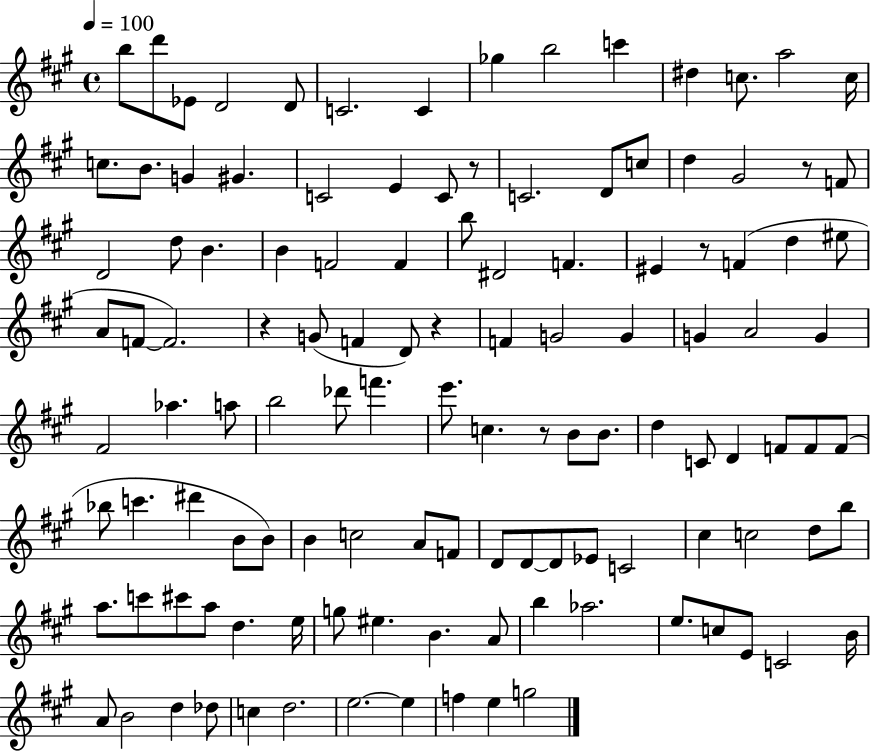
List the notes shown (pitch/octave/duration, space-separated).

B5/e D6/e Eb4/e D4/h D4/e C4/h. C4/q Gb5/q B5/h C6/q D#5/q C5/e. A5/h C5/s C5/e. B4/e. G4/q G#4/q. C4/h E4/q C4/e R/e C4/h. D4/e C5/e D5/q G#4/h R/e F4/e D4/h D5/e B4/q. B4/q F4/h F4/q B5/e D#4/h F4/q. E#4/q R/e F4/q D5/q E#5/e A4/e F4/e F4/h. R/q G4/e F4/q D4/e R/q F4/q G4/h G4/q G4/q A4/h G4/q F#4/h Ab5/q. A5/e B5/h Db6/e F6/q. E6/e. C5/q. R/e B4/e B4/e. D5/q C4/e D4/q F4/e F4/e F4/e Bb5/e C6/q. D#6/q B4/e B4/e B4/q C5/h A4/e F4/e D4/e D4/e D4/e Eb4/e C4/h C#5/q C5/h D5/e B5/e A5/e. C6/e C#6/e A5/e D5/q. E5/s G5/e E#5/q. B4/q. A4/e B5/q Ab5/h. E5/e. C5/e E4/e C4/h B4/s A4/e B4/h D5/q Db5/e C5/q D5/h. E5/h. E5/q F5/q E5/q G5/h